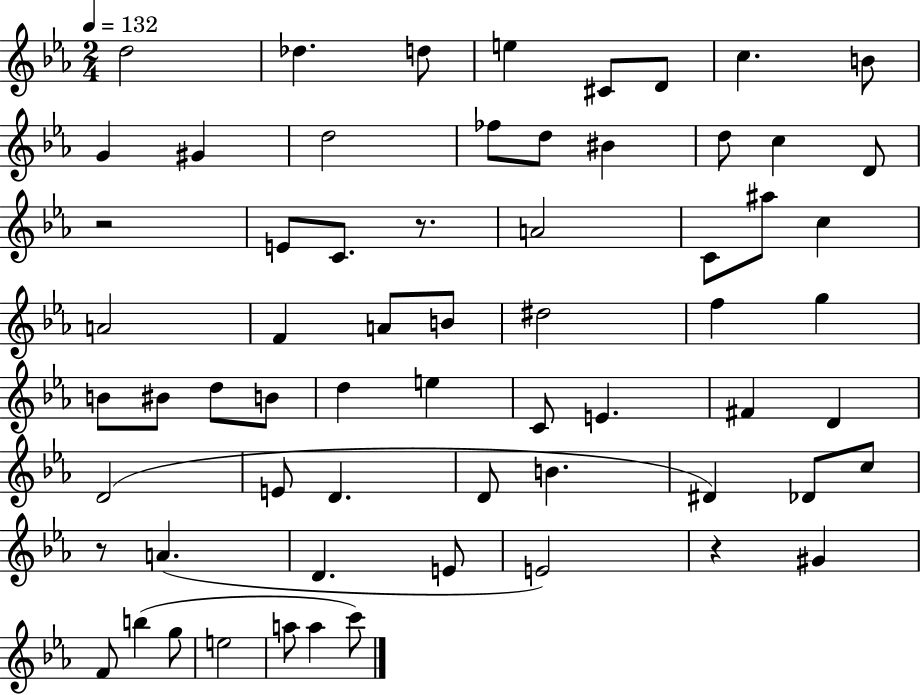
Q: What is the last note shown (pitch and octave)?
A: C6